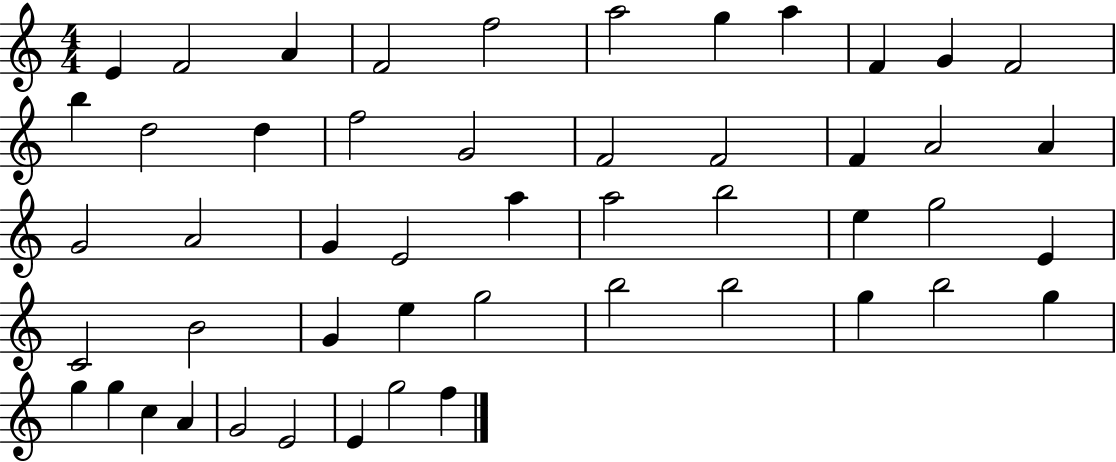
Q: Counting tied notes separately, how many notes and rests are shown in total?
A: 50